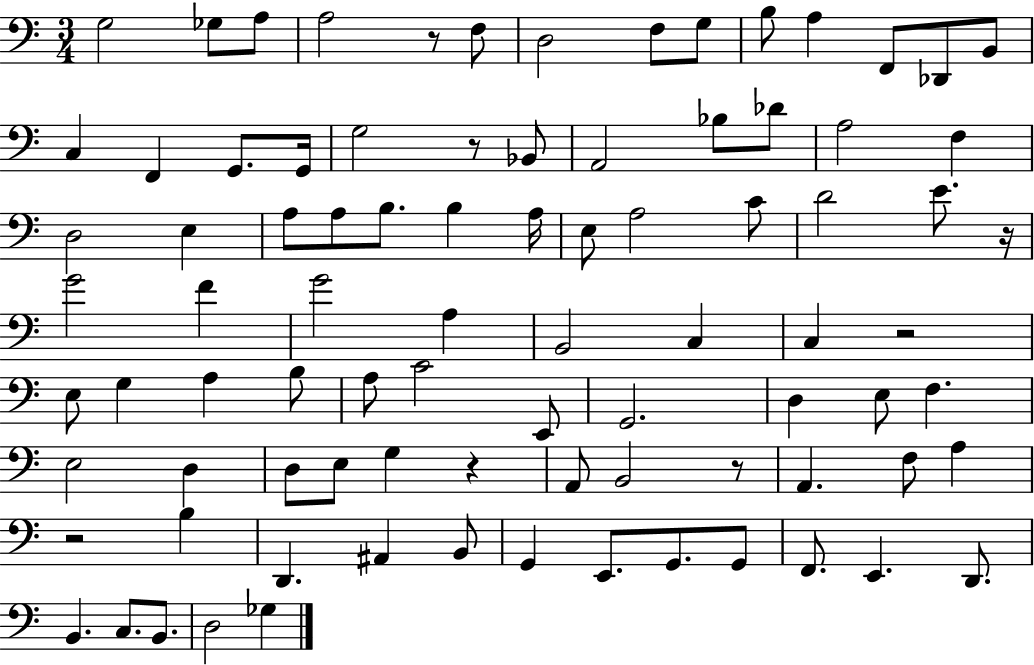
X:1
T:
M:3/4
L:1/8
K:C clef=bass
G,4 _G, A, | A,4 z F, | D,4 F, G, | B, A,2 F,, _D,, B,, |
C,2 F,,2 G,,3/2 G,,/2 | G,4 z _B,, | A,,4 _B, _D | A,4 F,2 |
D,4 E,2 | A, A, B,3/2 B,2 A,/2 | E, A,4 C | D4 E3/2 z/2 |
G4 F2 | G4 A,2 | B,,4 C,2 | C,2 z4 |
E, G,2 A,2 B, | A, C4 E,, | G,,6 | D,2 E, F,3 |
E,4 D,2 | D, E, G,2 z2 | A,, B,,4 z | A,,3 F, A,2 |
z4 B,2 | D,,3 ^A,,2 B,, | G,,2 E,,3/2 G,,3/2 G,, | F,,3/2 E,,3 D,,3/2 |
B,,3 C,3/2 B,,3/2 | D,4 _G,2 |]